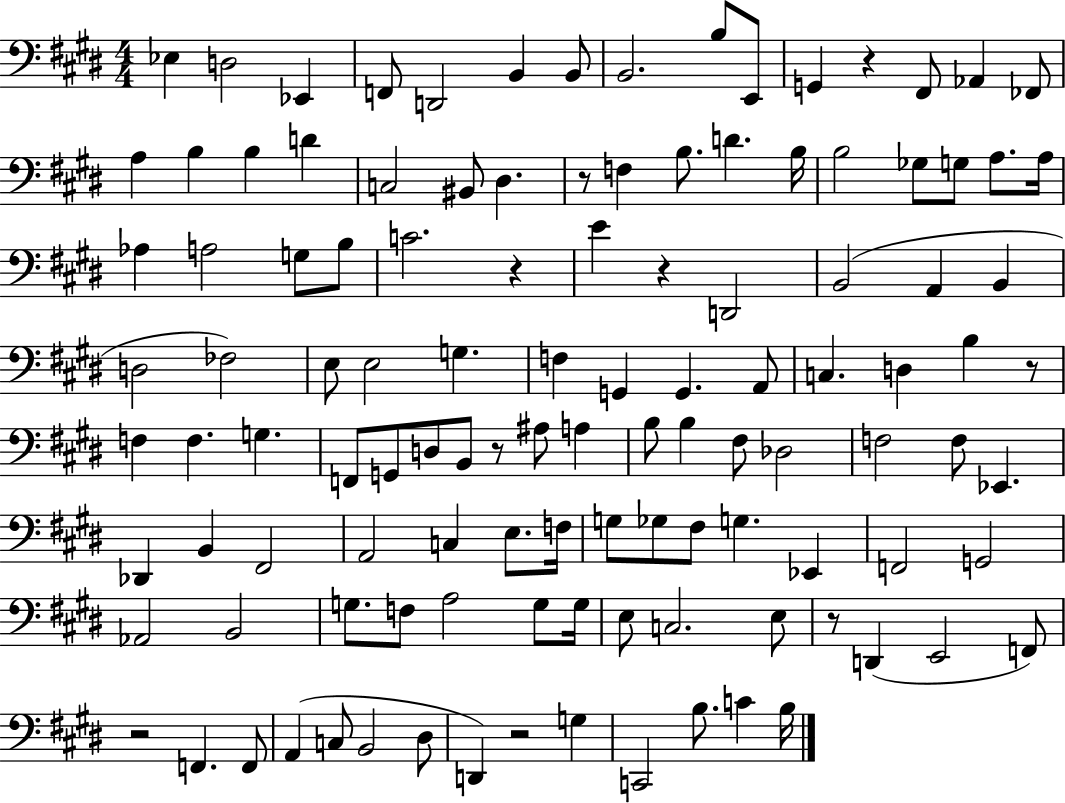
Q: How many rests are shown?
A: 9